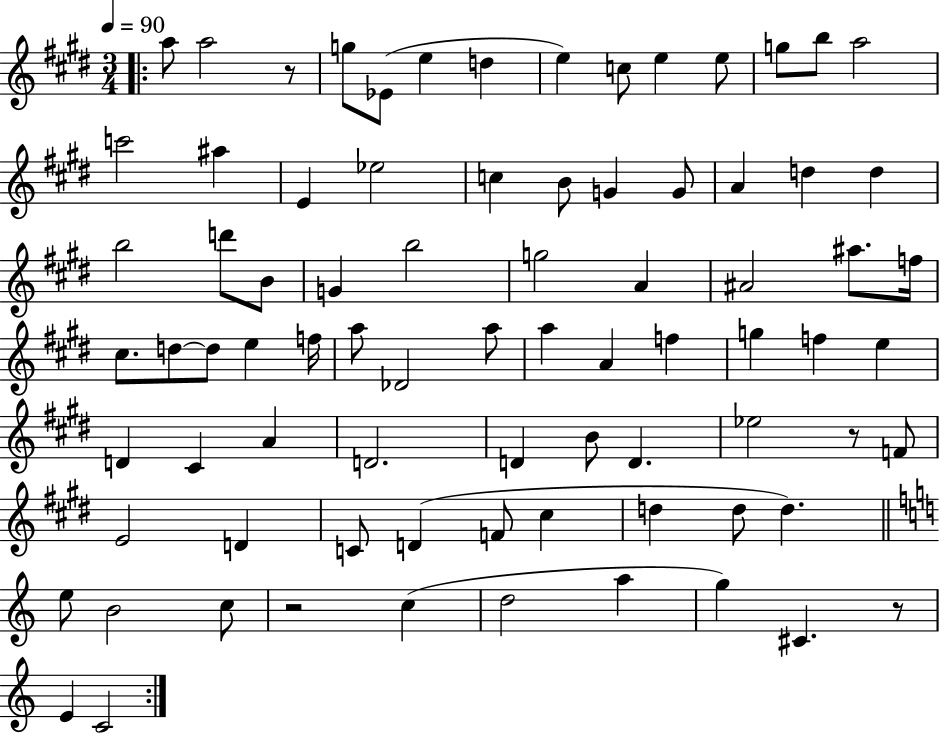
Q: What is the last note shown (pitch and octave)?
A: C4